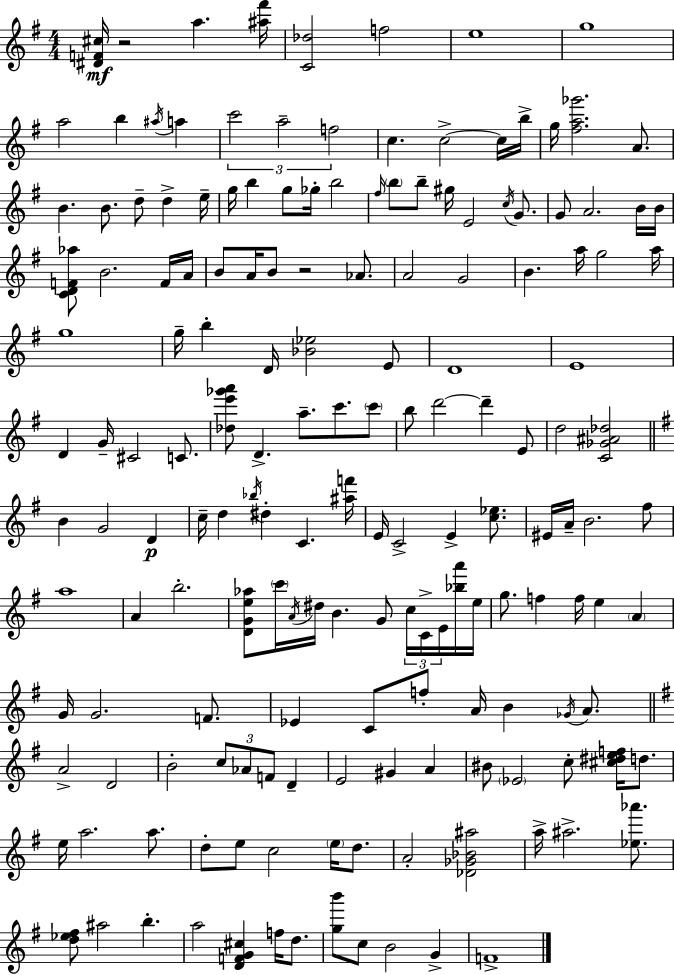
[D#4,F4,C#5]/s R/h A5/q. [A#5,F#6]/s [C4,Db5]/h F5/h E5/w G5/w A5/h B5/q {A#5/s} A5/q 3(C6/h A5/h F5/h) C5/q. C5/h C5/s B5/s G5/s [F#5,A5,Gb6]/h. A4/e. B4/q. B4/e. D5/e D5/q E5/s G5/s B5/q G5/e Gb5/s B5/h {F#5/s} B5/e B5/e G#5/s E4/h {C5/s} G4/e. G4/e A4/h. B4/s B4/s [C4,D4,F4,Ab5]/e B4/h. F4/s A4/s B4/e A4/s B4/e R/h Ab4/e. A4/h G4/h B4/q. A5/s G5/h A5/s G5/w G5/s B5/q D4/s [Bb4,Eb5]/h E4/e D4/w E4/w D4/q G4/s C#4/h C4/e. [Db5,E6,Gb6,A6]/e D4/q. A5/e. C6/e. C6/e B5/e D6/h D6/q E4/e D5/h [C4,Gb4,A#4,Db5]/h B4/q G4/h D4/q C5/s D5/q {Bb5/s} D#5/q C4/q. [A#5,F6]/s E4/s C4/h E4/q [C5,Eb5]/e. E#4/s A4/s B4/h. F#5/e A5/w A4/q B5/h. [D4,G4,E5,Ab5]/e C6/s {A4/s} D#5/s B4/q. G4/e 3(C5/s C4/s E4/s) [Bb5,A6]/s E5/s G5/e. F5/q F5/s E5/q A4/q G4/s G4/h. F4/e. Eb4/q C4/e F5/e A4/s B4/q {Gb4/s} A4/e. A4/h D4/h B4/h 3(C5/e Ab4/e F4/e) D4/q E4/h G#4/q A4/q B#4/e Eb4/h C5/e [C#5,D#5,E5,F5]/s D5/e. E5/s A5/h. A5/e. D5/e E5/e C5/h E5/s D5/e. A4/h [Db4,Gb4,Bb4,A#5]/h A5/s A#5/h. [Eb5,Ab6]/e. [D5,Eb5,F#5]/e A#5/h B5/q. A5/h [D4,F4,G4,C#5]/q F5/s D5/e. [G5,B6]/e C5/e B4/h G4/q F4/w